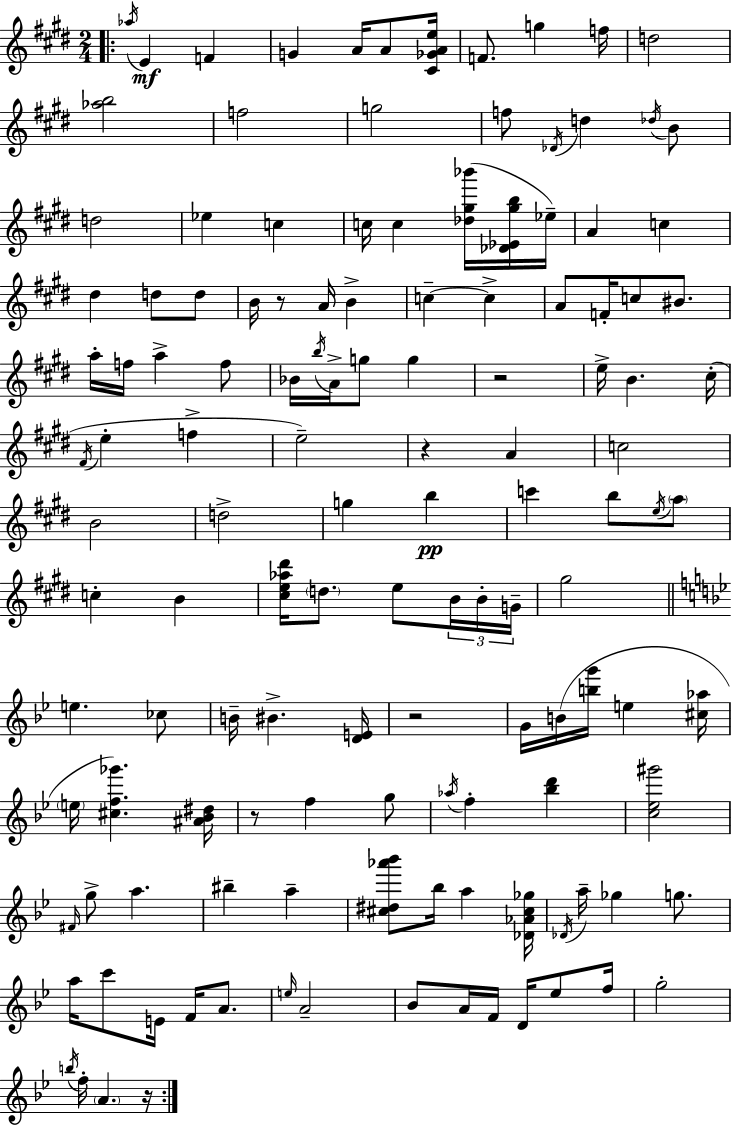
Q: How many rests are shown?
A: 6